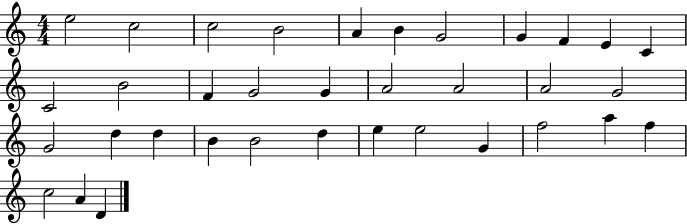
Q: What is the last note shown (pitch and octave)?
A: D4